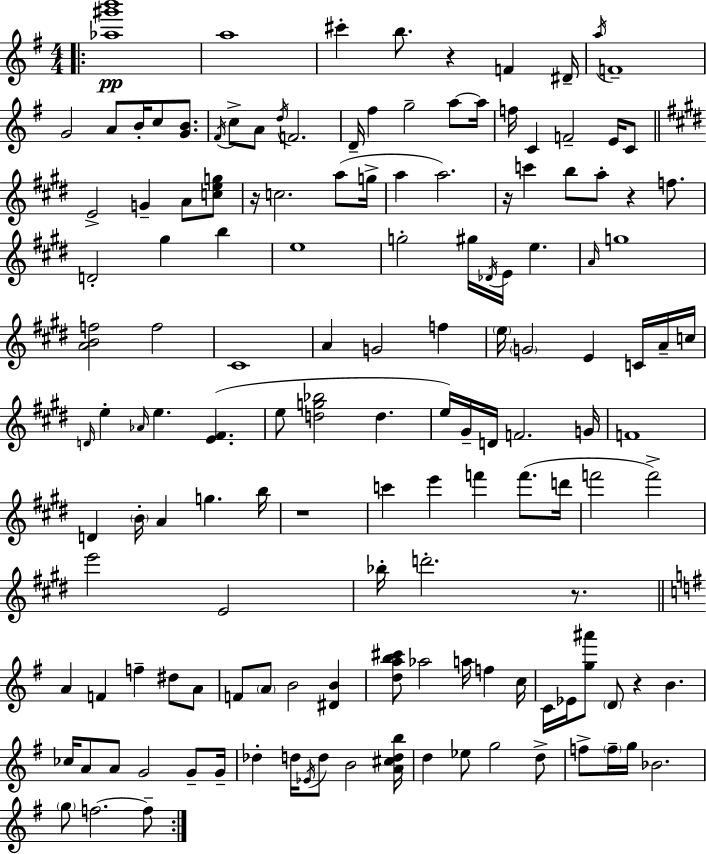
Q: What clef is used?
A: treble